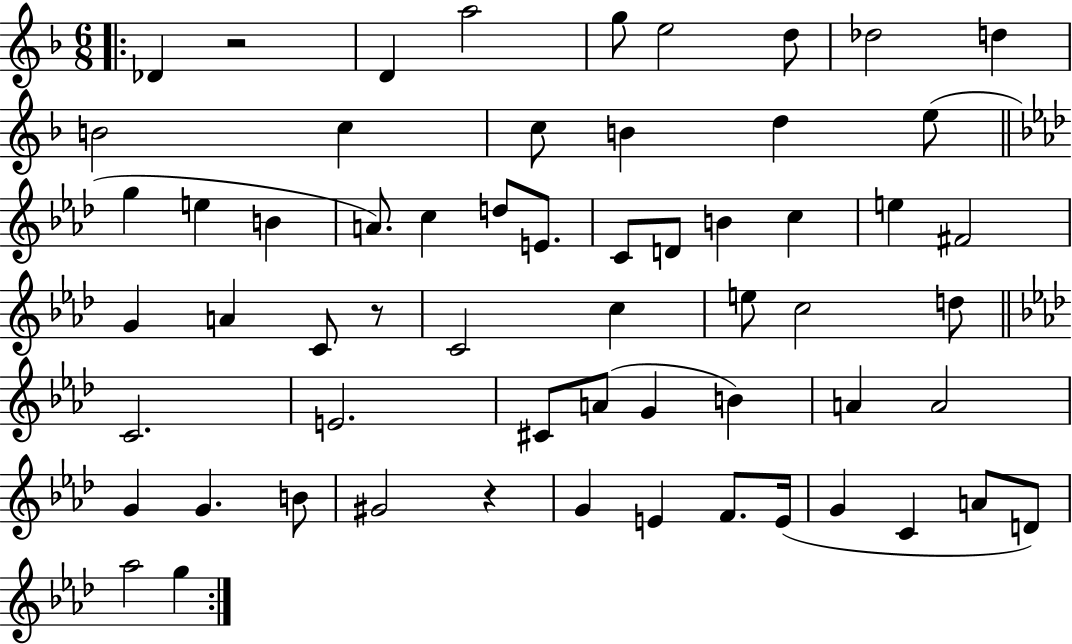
X:1
T:
M:6/8
L:1/8
K:F
|: _D2 z4 | D2 a4 | g e4 d | _d4 =d2 |
=B4 c2 | c =B2 d2 (e ||
K:Ab
g2 =e2 =B2 | =A3/2) c2 =d =E3/2 | C =D =B2 c2 | =e2 ^F4 |
G2 =A2 C z | C4 c2 | =e c4 =d ||
K:Fm
C6 | =E6 | ^C (=A G2 =B2) | =A2 =A4 |
G2 G3 =B | ^G4 z2 | G2 =E2 F3/2 (=E/2 | G2 C2 =A =D) |
a4 g2 :|